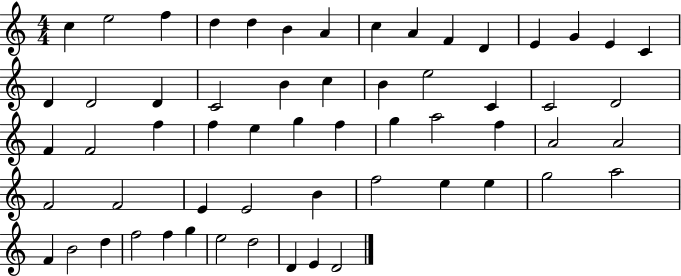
{
  \clef treble
  \numericTimeSignature
  \time 4/4
  \key c \major
  c''4 e''2 f''4 | d''4 d''4 b'4 a'4 | c''4 a'4 f'4 d'4 | e'4 g'4 e'4 c'4 | \break d'4 d'2 d'4 | c'2 b'4 c''4 | b'4 e''2 c'4 | c'2 d'2 | \break f'4 f'2 f''4 | f''4 e''4 g''4 f''4 | g''4 a''2 f''4 | a'2 a'2 | \break f'2 f'2 | e'4 e'2 b'4 | f''2 e''4 e''4 | g''2 a''2 | \break f'4 b'2 d''4 | f''2 f''4 g''4 | e''2 d''2 | d'4 e'4 d'2 | \break \bar "|."
}